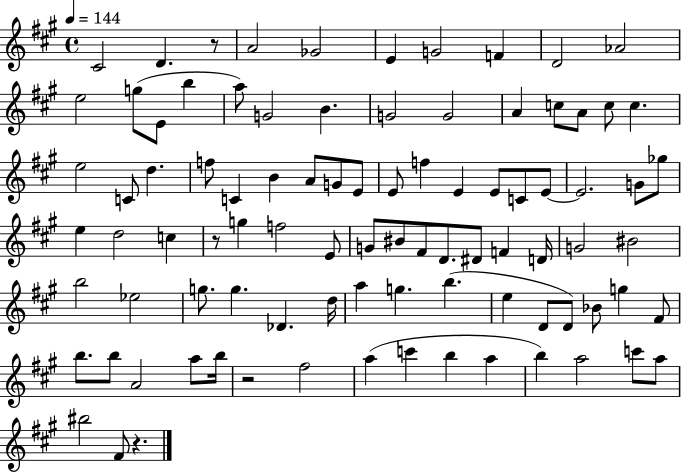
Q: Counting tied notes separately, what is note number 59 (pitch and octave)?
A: G5